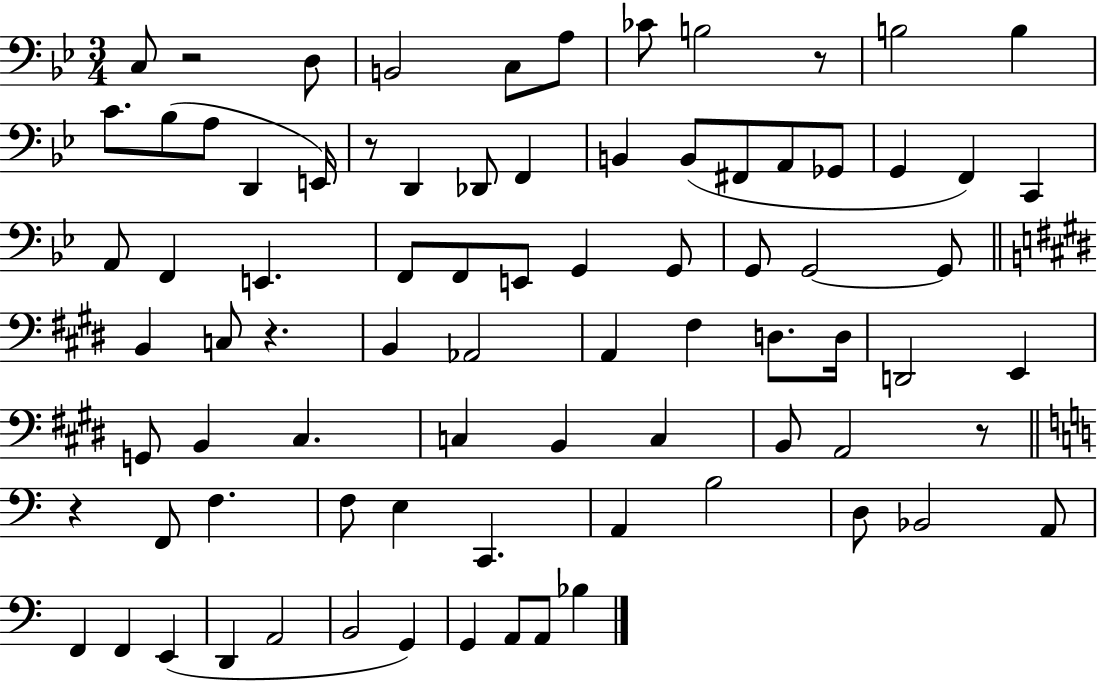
C3/e R/h D3/e B2/h C3/e A3/e Cb4/e B3/h R/e B3/h B3/q C4/e. Bb3/e A3/e D2/q E2/s R/e D2/q Db2/e F2/q B2/q B2/e F#2/e A2/e Gb2/e G2/q F2/q C2/q A2/e F2/q E2/q. F2/e F2/e E2/e G2/q G2/e G2/e G2/h G2/e B2/q C3/e R/q. B2/q Ab2/h A2/q F#3/q D3/e. D3/s D2/h E2/q G2/e B2/q C#3/q. C3/q B2/q C3/q B2/e A2/h R/e R/q F2/e F3/q. F3/e E3/q C2/q. A2/q B3/h D3/e Bb2/h A2/e F2/q F2/q E2/q D2/q A2/h B2/h G2/q G2/q A2/e A2/e Bb3/q